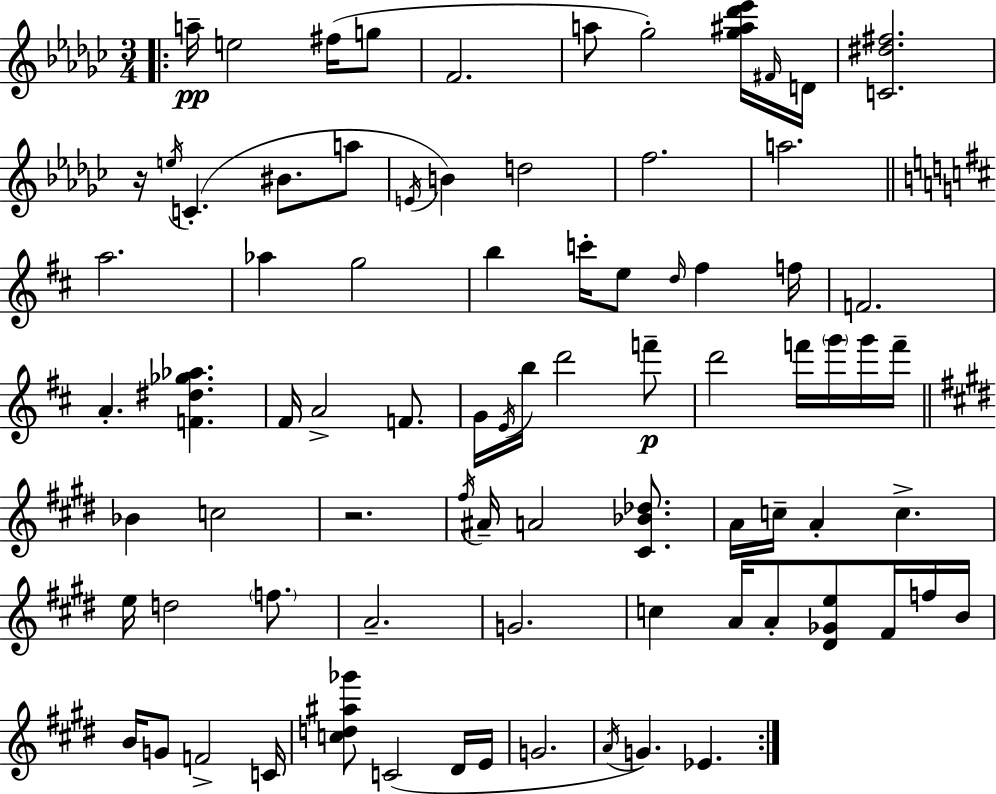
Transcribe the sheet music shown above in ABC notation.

X:1
T:
M:3/4
L:1/8
K:Ebm
|: !pp!!tenuto!=a/2 =e4 (^f/2 =g | F6 | =a .g4) [g^ad'e']/2 {^F/2} =D/2 | [=C^d^f]6 |
z/2 {/=e/2} (.=C3 ^B3/2 =a | {/=E/2} =B2) =d4 | f6 | =a6 ||
K:D
a6 | _a2 g4 | b2 .=c'/2 e {d/2} f2 =f/2 | =F6 |
.A3 [=F^d_g_a]3 | F/2 !accent!A4 =F3/2 | G/2 {/E/2} b/2 d'4 !p!!tenuto!=f' | d'4 =f'/2 g'/2 g'/2 !tenuto!=f'/2 ||
K:E
_B2 =c4 | z6 | {/f/2} !tenuto!^A/2 =A4 [C_B_d]3/2 | A/2 !tenuto!=c/2 .A2 !accent!=c3 |
e/2 =d4 =f3/2 | !tenuto!A6 | =G6 | =c2 A/2 .A [D_Ge] F/2 =f/2 B/2 |
B/2 =G !accent!=F4 =C/2 | [=c=d^a_g'] (=C4 ^D/2 E/2 | =G6 | {/A/2} =G3) _E3 :|